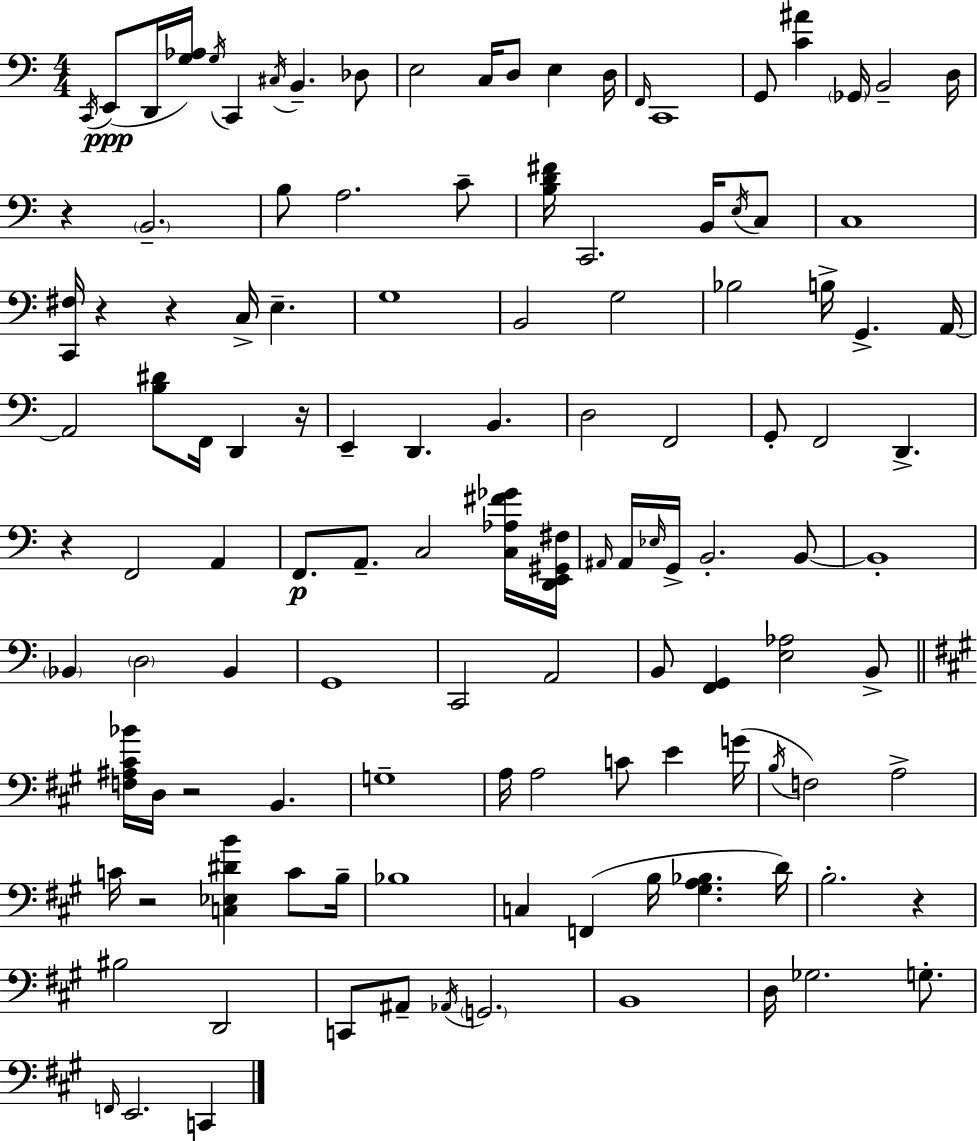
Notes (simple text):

{C2/s} E2/e D2/s [G3,Ab3]/s {G3/s} C2/q {C#3/s} B2/q. Db3/e E3/h C3/s D3/e E3/q D3/s {F2/s} C2/w G2/e [C4,A#4]/q Gb2/s B2/h D3/s R/q B2/h. B3/e A3/h. C4/e [B3,D4,F#4]/s C2/h. B2/s {E3/s} C3/e C3/w [C2,F#3]/s R/q R/q C3/s E3/q. G3/w B2/h G3/h Bb3/h B3/s G2/q. A2/s A2/h [B3,D#4]/e F2/s D2/q R/s E2/q D2/q. B2/q. D3/h F2/h G2/e F2/h D2/q. R/q F2/h A2/q F2/e. A2/e. C3/h [C3,Ab3,F#4,Gb4]/s [D2,E2,G#2,F#3]/s {A#2/s} A#2/s {Eb3/s} G2/s B2/h. B2/e B2/w Bb2/q D3/h Bb2/q G2/w C2/h A2/h B2/e [F2,G2]/q [E3,Ab3]/h B2/e [F3,A#3,C#4,Bb4]/s D3/s R/h B2/q. G3/w A3/s A3/h C4/e E4/q G4/s {B3/s} F3/h A3/h C4/s R/h [C3,Eb3,D#4,B4]/q C4/e B3/s Bb3/w C3/q F2/q B3/s [G#3,A3,Bb3]/q. D4/s B3/h. R/q B#3/h D2/h C2/e A#2/e {Ab2/s} G2/h. B2/w D3/s Gb3/h. G3/e. {F2/s} E2/h. C2/q